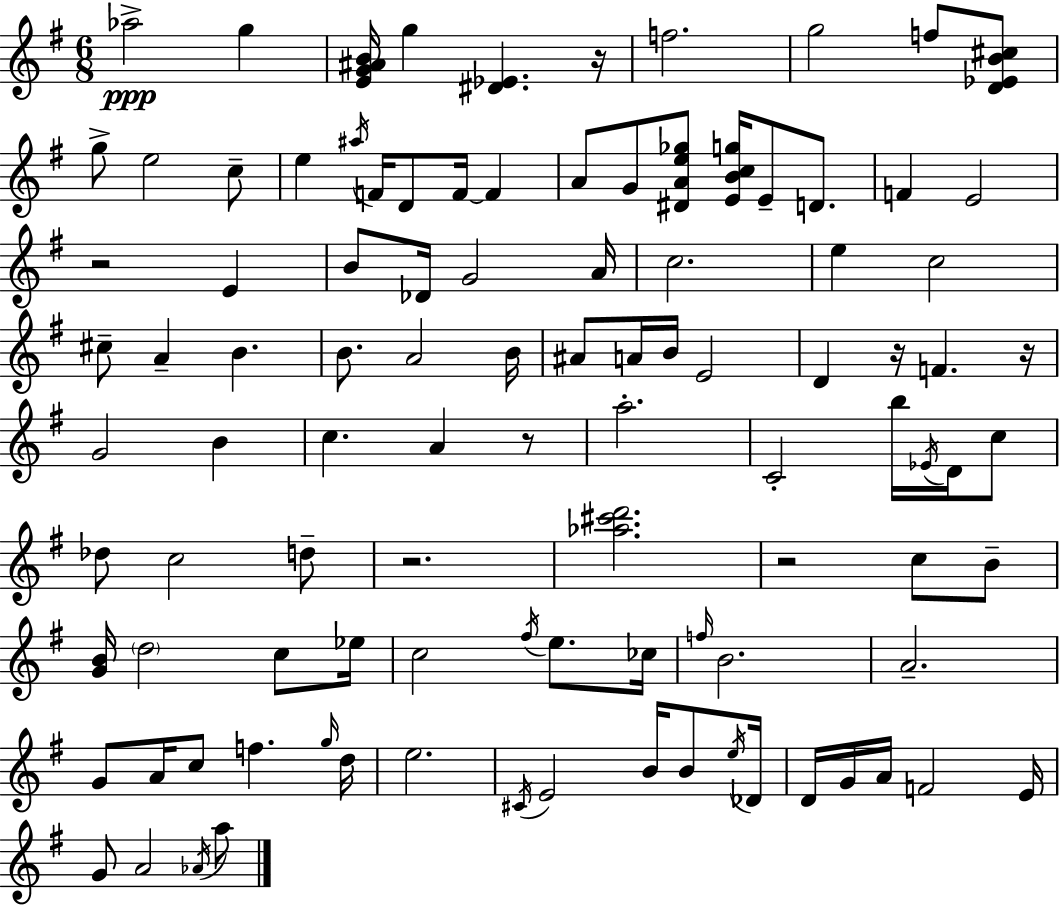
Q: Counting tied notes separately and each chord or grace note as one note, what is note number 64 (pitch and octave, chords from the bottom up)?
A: D5